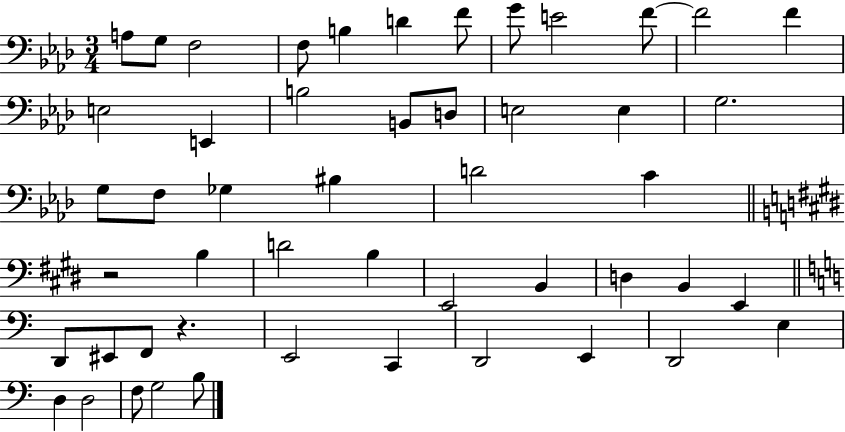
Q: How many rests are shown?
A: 2